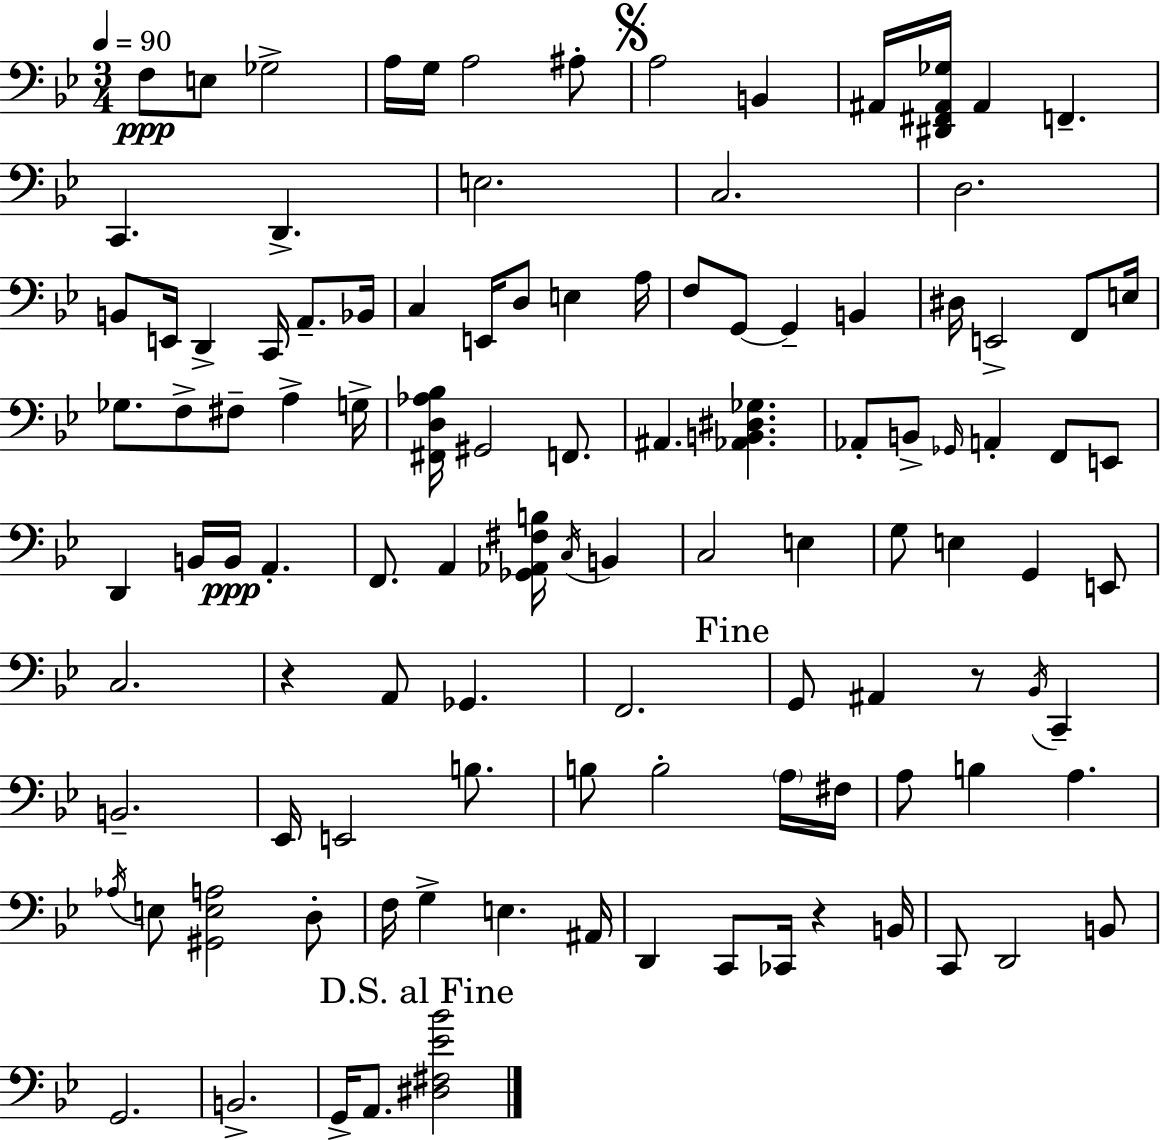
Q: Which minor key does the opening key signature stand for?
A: G minor